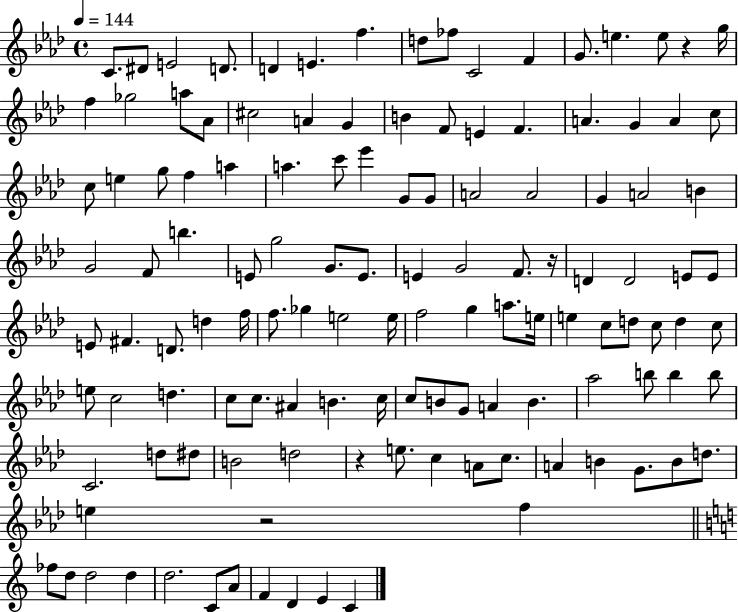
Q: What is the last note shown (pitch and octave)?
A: C4